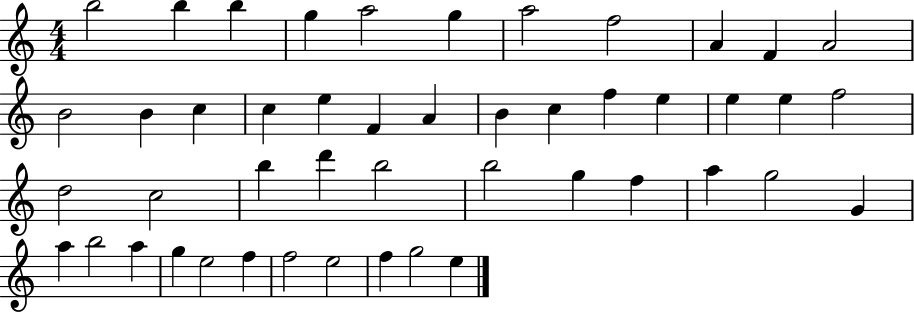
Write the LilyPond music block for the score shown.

{
  \clef treble
  \numericTimeSignature
  \time 4/4
  \key c \major
  b''2 b''4 b''4 | g''4 a''2 g''4 | a''2 f''2 | a'4 f'4 a'2 | \break b'2 b'4 c''4 | c''4 e''4 f'4 a'4 | b'4 c''4 f''4 e''4 | e''4 e''4 f''2 | \break d''2 c''2 | b''4 d'''4 b''2 | b''2 g''4 f''4 | a''4 g''2 g'4 | \break a''4 b''2 a''4 | g''4 e''2 f''4 | f''2 e''2 | f''4 g''2 e''4 | \break \bar "|."
}